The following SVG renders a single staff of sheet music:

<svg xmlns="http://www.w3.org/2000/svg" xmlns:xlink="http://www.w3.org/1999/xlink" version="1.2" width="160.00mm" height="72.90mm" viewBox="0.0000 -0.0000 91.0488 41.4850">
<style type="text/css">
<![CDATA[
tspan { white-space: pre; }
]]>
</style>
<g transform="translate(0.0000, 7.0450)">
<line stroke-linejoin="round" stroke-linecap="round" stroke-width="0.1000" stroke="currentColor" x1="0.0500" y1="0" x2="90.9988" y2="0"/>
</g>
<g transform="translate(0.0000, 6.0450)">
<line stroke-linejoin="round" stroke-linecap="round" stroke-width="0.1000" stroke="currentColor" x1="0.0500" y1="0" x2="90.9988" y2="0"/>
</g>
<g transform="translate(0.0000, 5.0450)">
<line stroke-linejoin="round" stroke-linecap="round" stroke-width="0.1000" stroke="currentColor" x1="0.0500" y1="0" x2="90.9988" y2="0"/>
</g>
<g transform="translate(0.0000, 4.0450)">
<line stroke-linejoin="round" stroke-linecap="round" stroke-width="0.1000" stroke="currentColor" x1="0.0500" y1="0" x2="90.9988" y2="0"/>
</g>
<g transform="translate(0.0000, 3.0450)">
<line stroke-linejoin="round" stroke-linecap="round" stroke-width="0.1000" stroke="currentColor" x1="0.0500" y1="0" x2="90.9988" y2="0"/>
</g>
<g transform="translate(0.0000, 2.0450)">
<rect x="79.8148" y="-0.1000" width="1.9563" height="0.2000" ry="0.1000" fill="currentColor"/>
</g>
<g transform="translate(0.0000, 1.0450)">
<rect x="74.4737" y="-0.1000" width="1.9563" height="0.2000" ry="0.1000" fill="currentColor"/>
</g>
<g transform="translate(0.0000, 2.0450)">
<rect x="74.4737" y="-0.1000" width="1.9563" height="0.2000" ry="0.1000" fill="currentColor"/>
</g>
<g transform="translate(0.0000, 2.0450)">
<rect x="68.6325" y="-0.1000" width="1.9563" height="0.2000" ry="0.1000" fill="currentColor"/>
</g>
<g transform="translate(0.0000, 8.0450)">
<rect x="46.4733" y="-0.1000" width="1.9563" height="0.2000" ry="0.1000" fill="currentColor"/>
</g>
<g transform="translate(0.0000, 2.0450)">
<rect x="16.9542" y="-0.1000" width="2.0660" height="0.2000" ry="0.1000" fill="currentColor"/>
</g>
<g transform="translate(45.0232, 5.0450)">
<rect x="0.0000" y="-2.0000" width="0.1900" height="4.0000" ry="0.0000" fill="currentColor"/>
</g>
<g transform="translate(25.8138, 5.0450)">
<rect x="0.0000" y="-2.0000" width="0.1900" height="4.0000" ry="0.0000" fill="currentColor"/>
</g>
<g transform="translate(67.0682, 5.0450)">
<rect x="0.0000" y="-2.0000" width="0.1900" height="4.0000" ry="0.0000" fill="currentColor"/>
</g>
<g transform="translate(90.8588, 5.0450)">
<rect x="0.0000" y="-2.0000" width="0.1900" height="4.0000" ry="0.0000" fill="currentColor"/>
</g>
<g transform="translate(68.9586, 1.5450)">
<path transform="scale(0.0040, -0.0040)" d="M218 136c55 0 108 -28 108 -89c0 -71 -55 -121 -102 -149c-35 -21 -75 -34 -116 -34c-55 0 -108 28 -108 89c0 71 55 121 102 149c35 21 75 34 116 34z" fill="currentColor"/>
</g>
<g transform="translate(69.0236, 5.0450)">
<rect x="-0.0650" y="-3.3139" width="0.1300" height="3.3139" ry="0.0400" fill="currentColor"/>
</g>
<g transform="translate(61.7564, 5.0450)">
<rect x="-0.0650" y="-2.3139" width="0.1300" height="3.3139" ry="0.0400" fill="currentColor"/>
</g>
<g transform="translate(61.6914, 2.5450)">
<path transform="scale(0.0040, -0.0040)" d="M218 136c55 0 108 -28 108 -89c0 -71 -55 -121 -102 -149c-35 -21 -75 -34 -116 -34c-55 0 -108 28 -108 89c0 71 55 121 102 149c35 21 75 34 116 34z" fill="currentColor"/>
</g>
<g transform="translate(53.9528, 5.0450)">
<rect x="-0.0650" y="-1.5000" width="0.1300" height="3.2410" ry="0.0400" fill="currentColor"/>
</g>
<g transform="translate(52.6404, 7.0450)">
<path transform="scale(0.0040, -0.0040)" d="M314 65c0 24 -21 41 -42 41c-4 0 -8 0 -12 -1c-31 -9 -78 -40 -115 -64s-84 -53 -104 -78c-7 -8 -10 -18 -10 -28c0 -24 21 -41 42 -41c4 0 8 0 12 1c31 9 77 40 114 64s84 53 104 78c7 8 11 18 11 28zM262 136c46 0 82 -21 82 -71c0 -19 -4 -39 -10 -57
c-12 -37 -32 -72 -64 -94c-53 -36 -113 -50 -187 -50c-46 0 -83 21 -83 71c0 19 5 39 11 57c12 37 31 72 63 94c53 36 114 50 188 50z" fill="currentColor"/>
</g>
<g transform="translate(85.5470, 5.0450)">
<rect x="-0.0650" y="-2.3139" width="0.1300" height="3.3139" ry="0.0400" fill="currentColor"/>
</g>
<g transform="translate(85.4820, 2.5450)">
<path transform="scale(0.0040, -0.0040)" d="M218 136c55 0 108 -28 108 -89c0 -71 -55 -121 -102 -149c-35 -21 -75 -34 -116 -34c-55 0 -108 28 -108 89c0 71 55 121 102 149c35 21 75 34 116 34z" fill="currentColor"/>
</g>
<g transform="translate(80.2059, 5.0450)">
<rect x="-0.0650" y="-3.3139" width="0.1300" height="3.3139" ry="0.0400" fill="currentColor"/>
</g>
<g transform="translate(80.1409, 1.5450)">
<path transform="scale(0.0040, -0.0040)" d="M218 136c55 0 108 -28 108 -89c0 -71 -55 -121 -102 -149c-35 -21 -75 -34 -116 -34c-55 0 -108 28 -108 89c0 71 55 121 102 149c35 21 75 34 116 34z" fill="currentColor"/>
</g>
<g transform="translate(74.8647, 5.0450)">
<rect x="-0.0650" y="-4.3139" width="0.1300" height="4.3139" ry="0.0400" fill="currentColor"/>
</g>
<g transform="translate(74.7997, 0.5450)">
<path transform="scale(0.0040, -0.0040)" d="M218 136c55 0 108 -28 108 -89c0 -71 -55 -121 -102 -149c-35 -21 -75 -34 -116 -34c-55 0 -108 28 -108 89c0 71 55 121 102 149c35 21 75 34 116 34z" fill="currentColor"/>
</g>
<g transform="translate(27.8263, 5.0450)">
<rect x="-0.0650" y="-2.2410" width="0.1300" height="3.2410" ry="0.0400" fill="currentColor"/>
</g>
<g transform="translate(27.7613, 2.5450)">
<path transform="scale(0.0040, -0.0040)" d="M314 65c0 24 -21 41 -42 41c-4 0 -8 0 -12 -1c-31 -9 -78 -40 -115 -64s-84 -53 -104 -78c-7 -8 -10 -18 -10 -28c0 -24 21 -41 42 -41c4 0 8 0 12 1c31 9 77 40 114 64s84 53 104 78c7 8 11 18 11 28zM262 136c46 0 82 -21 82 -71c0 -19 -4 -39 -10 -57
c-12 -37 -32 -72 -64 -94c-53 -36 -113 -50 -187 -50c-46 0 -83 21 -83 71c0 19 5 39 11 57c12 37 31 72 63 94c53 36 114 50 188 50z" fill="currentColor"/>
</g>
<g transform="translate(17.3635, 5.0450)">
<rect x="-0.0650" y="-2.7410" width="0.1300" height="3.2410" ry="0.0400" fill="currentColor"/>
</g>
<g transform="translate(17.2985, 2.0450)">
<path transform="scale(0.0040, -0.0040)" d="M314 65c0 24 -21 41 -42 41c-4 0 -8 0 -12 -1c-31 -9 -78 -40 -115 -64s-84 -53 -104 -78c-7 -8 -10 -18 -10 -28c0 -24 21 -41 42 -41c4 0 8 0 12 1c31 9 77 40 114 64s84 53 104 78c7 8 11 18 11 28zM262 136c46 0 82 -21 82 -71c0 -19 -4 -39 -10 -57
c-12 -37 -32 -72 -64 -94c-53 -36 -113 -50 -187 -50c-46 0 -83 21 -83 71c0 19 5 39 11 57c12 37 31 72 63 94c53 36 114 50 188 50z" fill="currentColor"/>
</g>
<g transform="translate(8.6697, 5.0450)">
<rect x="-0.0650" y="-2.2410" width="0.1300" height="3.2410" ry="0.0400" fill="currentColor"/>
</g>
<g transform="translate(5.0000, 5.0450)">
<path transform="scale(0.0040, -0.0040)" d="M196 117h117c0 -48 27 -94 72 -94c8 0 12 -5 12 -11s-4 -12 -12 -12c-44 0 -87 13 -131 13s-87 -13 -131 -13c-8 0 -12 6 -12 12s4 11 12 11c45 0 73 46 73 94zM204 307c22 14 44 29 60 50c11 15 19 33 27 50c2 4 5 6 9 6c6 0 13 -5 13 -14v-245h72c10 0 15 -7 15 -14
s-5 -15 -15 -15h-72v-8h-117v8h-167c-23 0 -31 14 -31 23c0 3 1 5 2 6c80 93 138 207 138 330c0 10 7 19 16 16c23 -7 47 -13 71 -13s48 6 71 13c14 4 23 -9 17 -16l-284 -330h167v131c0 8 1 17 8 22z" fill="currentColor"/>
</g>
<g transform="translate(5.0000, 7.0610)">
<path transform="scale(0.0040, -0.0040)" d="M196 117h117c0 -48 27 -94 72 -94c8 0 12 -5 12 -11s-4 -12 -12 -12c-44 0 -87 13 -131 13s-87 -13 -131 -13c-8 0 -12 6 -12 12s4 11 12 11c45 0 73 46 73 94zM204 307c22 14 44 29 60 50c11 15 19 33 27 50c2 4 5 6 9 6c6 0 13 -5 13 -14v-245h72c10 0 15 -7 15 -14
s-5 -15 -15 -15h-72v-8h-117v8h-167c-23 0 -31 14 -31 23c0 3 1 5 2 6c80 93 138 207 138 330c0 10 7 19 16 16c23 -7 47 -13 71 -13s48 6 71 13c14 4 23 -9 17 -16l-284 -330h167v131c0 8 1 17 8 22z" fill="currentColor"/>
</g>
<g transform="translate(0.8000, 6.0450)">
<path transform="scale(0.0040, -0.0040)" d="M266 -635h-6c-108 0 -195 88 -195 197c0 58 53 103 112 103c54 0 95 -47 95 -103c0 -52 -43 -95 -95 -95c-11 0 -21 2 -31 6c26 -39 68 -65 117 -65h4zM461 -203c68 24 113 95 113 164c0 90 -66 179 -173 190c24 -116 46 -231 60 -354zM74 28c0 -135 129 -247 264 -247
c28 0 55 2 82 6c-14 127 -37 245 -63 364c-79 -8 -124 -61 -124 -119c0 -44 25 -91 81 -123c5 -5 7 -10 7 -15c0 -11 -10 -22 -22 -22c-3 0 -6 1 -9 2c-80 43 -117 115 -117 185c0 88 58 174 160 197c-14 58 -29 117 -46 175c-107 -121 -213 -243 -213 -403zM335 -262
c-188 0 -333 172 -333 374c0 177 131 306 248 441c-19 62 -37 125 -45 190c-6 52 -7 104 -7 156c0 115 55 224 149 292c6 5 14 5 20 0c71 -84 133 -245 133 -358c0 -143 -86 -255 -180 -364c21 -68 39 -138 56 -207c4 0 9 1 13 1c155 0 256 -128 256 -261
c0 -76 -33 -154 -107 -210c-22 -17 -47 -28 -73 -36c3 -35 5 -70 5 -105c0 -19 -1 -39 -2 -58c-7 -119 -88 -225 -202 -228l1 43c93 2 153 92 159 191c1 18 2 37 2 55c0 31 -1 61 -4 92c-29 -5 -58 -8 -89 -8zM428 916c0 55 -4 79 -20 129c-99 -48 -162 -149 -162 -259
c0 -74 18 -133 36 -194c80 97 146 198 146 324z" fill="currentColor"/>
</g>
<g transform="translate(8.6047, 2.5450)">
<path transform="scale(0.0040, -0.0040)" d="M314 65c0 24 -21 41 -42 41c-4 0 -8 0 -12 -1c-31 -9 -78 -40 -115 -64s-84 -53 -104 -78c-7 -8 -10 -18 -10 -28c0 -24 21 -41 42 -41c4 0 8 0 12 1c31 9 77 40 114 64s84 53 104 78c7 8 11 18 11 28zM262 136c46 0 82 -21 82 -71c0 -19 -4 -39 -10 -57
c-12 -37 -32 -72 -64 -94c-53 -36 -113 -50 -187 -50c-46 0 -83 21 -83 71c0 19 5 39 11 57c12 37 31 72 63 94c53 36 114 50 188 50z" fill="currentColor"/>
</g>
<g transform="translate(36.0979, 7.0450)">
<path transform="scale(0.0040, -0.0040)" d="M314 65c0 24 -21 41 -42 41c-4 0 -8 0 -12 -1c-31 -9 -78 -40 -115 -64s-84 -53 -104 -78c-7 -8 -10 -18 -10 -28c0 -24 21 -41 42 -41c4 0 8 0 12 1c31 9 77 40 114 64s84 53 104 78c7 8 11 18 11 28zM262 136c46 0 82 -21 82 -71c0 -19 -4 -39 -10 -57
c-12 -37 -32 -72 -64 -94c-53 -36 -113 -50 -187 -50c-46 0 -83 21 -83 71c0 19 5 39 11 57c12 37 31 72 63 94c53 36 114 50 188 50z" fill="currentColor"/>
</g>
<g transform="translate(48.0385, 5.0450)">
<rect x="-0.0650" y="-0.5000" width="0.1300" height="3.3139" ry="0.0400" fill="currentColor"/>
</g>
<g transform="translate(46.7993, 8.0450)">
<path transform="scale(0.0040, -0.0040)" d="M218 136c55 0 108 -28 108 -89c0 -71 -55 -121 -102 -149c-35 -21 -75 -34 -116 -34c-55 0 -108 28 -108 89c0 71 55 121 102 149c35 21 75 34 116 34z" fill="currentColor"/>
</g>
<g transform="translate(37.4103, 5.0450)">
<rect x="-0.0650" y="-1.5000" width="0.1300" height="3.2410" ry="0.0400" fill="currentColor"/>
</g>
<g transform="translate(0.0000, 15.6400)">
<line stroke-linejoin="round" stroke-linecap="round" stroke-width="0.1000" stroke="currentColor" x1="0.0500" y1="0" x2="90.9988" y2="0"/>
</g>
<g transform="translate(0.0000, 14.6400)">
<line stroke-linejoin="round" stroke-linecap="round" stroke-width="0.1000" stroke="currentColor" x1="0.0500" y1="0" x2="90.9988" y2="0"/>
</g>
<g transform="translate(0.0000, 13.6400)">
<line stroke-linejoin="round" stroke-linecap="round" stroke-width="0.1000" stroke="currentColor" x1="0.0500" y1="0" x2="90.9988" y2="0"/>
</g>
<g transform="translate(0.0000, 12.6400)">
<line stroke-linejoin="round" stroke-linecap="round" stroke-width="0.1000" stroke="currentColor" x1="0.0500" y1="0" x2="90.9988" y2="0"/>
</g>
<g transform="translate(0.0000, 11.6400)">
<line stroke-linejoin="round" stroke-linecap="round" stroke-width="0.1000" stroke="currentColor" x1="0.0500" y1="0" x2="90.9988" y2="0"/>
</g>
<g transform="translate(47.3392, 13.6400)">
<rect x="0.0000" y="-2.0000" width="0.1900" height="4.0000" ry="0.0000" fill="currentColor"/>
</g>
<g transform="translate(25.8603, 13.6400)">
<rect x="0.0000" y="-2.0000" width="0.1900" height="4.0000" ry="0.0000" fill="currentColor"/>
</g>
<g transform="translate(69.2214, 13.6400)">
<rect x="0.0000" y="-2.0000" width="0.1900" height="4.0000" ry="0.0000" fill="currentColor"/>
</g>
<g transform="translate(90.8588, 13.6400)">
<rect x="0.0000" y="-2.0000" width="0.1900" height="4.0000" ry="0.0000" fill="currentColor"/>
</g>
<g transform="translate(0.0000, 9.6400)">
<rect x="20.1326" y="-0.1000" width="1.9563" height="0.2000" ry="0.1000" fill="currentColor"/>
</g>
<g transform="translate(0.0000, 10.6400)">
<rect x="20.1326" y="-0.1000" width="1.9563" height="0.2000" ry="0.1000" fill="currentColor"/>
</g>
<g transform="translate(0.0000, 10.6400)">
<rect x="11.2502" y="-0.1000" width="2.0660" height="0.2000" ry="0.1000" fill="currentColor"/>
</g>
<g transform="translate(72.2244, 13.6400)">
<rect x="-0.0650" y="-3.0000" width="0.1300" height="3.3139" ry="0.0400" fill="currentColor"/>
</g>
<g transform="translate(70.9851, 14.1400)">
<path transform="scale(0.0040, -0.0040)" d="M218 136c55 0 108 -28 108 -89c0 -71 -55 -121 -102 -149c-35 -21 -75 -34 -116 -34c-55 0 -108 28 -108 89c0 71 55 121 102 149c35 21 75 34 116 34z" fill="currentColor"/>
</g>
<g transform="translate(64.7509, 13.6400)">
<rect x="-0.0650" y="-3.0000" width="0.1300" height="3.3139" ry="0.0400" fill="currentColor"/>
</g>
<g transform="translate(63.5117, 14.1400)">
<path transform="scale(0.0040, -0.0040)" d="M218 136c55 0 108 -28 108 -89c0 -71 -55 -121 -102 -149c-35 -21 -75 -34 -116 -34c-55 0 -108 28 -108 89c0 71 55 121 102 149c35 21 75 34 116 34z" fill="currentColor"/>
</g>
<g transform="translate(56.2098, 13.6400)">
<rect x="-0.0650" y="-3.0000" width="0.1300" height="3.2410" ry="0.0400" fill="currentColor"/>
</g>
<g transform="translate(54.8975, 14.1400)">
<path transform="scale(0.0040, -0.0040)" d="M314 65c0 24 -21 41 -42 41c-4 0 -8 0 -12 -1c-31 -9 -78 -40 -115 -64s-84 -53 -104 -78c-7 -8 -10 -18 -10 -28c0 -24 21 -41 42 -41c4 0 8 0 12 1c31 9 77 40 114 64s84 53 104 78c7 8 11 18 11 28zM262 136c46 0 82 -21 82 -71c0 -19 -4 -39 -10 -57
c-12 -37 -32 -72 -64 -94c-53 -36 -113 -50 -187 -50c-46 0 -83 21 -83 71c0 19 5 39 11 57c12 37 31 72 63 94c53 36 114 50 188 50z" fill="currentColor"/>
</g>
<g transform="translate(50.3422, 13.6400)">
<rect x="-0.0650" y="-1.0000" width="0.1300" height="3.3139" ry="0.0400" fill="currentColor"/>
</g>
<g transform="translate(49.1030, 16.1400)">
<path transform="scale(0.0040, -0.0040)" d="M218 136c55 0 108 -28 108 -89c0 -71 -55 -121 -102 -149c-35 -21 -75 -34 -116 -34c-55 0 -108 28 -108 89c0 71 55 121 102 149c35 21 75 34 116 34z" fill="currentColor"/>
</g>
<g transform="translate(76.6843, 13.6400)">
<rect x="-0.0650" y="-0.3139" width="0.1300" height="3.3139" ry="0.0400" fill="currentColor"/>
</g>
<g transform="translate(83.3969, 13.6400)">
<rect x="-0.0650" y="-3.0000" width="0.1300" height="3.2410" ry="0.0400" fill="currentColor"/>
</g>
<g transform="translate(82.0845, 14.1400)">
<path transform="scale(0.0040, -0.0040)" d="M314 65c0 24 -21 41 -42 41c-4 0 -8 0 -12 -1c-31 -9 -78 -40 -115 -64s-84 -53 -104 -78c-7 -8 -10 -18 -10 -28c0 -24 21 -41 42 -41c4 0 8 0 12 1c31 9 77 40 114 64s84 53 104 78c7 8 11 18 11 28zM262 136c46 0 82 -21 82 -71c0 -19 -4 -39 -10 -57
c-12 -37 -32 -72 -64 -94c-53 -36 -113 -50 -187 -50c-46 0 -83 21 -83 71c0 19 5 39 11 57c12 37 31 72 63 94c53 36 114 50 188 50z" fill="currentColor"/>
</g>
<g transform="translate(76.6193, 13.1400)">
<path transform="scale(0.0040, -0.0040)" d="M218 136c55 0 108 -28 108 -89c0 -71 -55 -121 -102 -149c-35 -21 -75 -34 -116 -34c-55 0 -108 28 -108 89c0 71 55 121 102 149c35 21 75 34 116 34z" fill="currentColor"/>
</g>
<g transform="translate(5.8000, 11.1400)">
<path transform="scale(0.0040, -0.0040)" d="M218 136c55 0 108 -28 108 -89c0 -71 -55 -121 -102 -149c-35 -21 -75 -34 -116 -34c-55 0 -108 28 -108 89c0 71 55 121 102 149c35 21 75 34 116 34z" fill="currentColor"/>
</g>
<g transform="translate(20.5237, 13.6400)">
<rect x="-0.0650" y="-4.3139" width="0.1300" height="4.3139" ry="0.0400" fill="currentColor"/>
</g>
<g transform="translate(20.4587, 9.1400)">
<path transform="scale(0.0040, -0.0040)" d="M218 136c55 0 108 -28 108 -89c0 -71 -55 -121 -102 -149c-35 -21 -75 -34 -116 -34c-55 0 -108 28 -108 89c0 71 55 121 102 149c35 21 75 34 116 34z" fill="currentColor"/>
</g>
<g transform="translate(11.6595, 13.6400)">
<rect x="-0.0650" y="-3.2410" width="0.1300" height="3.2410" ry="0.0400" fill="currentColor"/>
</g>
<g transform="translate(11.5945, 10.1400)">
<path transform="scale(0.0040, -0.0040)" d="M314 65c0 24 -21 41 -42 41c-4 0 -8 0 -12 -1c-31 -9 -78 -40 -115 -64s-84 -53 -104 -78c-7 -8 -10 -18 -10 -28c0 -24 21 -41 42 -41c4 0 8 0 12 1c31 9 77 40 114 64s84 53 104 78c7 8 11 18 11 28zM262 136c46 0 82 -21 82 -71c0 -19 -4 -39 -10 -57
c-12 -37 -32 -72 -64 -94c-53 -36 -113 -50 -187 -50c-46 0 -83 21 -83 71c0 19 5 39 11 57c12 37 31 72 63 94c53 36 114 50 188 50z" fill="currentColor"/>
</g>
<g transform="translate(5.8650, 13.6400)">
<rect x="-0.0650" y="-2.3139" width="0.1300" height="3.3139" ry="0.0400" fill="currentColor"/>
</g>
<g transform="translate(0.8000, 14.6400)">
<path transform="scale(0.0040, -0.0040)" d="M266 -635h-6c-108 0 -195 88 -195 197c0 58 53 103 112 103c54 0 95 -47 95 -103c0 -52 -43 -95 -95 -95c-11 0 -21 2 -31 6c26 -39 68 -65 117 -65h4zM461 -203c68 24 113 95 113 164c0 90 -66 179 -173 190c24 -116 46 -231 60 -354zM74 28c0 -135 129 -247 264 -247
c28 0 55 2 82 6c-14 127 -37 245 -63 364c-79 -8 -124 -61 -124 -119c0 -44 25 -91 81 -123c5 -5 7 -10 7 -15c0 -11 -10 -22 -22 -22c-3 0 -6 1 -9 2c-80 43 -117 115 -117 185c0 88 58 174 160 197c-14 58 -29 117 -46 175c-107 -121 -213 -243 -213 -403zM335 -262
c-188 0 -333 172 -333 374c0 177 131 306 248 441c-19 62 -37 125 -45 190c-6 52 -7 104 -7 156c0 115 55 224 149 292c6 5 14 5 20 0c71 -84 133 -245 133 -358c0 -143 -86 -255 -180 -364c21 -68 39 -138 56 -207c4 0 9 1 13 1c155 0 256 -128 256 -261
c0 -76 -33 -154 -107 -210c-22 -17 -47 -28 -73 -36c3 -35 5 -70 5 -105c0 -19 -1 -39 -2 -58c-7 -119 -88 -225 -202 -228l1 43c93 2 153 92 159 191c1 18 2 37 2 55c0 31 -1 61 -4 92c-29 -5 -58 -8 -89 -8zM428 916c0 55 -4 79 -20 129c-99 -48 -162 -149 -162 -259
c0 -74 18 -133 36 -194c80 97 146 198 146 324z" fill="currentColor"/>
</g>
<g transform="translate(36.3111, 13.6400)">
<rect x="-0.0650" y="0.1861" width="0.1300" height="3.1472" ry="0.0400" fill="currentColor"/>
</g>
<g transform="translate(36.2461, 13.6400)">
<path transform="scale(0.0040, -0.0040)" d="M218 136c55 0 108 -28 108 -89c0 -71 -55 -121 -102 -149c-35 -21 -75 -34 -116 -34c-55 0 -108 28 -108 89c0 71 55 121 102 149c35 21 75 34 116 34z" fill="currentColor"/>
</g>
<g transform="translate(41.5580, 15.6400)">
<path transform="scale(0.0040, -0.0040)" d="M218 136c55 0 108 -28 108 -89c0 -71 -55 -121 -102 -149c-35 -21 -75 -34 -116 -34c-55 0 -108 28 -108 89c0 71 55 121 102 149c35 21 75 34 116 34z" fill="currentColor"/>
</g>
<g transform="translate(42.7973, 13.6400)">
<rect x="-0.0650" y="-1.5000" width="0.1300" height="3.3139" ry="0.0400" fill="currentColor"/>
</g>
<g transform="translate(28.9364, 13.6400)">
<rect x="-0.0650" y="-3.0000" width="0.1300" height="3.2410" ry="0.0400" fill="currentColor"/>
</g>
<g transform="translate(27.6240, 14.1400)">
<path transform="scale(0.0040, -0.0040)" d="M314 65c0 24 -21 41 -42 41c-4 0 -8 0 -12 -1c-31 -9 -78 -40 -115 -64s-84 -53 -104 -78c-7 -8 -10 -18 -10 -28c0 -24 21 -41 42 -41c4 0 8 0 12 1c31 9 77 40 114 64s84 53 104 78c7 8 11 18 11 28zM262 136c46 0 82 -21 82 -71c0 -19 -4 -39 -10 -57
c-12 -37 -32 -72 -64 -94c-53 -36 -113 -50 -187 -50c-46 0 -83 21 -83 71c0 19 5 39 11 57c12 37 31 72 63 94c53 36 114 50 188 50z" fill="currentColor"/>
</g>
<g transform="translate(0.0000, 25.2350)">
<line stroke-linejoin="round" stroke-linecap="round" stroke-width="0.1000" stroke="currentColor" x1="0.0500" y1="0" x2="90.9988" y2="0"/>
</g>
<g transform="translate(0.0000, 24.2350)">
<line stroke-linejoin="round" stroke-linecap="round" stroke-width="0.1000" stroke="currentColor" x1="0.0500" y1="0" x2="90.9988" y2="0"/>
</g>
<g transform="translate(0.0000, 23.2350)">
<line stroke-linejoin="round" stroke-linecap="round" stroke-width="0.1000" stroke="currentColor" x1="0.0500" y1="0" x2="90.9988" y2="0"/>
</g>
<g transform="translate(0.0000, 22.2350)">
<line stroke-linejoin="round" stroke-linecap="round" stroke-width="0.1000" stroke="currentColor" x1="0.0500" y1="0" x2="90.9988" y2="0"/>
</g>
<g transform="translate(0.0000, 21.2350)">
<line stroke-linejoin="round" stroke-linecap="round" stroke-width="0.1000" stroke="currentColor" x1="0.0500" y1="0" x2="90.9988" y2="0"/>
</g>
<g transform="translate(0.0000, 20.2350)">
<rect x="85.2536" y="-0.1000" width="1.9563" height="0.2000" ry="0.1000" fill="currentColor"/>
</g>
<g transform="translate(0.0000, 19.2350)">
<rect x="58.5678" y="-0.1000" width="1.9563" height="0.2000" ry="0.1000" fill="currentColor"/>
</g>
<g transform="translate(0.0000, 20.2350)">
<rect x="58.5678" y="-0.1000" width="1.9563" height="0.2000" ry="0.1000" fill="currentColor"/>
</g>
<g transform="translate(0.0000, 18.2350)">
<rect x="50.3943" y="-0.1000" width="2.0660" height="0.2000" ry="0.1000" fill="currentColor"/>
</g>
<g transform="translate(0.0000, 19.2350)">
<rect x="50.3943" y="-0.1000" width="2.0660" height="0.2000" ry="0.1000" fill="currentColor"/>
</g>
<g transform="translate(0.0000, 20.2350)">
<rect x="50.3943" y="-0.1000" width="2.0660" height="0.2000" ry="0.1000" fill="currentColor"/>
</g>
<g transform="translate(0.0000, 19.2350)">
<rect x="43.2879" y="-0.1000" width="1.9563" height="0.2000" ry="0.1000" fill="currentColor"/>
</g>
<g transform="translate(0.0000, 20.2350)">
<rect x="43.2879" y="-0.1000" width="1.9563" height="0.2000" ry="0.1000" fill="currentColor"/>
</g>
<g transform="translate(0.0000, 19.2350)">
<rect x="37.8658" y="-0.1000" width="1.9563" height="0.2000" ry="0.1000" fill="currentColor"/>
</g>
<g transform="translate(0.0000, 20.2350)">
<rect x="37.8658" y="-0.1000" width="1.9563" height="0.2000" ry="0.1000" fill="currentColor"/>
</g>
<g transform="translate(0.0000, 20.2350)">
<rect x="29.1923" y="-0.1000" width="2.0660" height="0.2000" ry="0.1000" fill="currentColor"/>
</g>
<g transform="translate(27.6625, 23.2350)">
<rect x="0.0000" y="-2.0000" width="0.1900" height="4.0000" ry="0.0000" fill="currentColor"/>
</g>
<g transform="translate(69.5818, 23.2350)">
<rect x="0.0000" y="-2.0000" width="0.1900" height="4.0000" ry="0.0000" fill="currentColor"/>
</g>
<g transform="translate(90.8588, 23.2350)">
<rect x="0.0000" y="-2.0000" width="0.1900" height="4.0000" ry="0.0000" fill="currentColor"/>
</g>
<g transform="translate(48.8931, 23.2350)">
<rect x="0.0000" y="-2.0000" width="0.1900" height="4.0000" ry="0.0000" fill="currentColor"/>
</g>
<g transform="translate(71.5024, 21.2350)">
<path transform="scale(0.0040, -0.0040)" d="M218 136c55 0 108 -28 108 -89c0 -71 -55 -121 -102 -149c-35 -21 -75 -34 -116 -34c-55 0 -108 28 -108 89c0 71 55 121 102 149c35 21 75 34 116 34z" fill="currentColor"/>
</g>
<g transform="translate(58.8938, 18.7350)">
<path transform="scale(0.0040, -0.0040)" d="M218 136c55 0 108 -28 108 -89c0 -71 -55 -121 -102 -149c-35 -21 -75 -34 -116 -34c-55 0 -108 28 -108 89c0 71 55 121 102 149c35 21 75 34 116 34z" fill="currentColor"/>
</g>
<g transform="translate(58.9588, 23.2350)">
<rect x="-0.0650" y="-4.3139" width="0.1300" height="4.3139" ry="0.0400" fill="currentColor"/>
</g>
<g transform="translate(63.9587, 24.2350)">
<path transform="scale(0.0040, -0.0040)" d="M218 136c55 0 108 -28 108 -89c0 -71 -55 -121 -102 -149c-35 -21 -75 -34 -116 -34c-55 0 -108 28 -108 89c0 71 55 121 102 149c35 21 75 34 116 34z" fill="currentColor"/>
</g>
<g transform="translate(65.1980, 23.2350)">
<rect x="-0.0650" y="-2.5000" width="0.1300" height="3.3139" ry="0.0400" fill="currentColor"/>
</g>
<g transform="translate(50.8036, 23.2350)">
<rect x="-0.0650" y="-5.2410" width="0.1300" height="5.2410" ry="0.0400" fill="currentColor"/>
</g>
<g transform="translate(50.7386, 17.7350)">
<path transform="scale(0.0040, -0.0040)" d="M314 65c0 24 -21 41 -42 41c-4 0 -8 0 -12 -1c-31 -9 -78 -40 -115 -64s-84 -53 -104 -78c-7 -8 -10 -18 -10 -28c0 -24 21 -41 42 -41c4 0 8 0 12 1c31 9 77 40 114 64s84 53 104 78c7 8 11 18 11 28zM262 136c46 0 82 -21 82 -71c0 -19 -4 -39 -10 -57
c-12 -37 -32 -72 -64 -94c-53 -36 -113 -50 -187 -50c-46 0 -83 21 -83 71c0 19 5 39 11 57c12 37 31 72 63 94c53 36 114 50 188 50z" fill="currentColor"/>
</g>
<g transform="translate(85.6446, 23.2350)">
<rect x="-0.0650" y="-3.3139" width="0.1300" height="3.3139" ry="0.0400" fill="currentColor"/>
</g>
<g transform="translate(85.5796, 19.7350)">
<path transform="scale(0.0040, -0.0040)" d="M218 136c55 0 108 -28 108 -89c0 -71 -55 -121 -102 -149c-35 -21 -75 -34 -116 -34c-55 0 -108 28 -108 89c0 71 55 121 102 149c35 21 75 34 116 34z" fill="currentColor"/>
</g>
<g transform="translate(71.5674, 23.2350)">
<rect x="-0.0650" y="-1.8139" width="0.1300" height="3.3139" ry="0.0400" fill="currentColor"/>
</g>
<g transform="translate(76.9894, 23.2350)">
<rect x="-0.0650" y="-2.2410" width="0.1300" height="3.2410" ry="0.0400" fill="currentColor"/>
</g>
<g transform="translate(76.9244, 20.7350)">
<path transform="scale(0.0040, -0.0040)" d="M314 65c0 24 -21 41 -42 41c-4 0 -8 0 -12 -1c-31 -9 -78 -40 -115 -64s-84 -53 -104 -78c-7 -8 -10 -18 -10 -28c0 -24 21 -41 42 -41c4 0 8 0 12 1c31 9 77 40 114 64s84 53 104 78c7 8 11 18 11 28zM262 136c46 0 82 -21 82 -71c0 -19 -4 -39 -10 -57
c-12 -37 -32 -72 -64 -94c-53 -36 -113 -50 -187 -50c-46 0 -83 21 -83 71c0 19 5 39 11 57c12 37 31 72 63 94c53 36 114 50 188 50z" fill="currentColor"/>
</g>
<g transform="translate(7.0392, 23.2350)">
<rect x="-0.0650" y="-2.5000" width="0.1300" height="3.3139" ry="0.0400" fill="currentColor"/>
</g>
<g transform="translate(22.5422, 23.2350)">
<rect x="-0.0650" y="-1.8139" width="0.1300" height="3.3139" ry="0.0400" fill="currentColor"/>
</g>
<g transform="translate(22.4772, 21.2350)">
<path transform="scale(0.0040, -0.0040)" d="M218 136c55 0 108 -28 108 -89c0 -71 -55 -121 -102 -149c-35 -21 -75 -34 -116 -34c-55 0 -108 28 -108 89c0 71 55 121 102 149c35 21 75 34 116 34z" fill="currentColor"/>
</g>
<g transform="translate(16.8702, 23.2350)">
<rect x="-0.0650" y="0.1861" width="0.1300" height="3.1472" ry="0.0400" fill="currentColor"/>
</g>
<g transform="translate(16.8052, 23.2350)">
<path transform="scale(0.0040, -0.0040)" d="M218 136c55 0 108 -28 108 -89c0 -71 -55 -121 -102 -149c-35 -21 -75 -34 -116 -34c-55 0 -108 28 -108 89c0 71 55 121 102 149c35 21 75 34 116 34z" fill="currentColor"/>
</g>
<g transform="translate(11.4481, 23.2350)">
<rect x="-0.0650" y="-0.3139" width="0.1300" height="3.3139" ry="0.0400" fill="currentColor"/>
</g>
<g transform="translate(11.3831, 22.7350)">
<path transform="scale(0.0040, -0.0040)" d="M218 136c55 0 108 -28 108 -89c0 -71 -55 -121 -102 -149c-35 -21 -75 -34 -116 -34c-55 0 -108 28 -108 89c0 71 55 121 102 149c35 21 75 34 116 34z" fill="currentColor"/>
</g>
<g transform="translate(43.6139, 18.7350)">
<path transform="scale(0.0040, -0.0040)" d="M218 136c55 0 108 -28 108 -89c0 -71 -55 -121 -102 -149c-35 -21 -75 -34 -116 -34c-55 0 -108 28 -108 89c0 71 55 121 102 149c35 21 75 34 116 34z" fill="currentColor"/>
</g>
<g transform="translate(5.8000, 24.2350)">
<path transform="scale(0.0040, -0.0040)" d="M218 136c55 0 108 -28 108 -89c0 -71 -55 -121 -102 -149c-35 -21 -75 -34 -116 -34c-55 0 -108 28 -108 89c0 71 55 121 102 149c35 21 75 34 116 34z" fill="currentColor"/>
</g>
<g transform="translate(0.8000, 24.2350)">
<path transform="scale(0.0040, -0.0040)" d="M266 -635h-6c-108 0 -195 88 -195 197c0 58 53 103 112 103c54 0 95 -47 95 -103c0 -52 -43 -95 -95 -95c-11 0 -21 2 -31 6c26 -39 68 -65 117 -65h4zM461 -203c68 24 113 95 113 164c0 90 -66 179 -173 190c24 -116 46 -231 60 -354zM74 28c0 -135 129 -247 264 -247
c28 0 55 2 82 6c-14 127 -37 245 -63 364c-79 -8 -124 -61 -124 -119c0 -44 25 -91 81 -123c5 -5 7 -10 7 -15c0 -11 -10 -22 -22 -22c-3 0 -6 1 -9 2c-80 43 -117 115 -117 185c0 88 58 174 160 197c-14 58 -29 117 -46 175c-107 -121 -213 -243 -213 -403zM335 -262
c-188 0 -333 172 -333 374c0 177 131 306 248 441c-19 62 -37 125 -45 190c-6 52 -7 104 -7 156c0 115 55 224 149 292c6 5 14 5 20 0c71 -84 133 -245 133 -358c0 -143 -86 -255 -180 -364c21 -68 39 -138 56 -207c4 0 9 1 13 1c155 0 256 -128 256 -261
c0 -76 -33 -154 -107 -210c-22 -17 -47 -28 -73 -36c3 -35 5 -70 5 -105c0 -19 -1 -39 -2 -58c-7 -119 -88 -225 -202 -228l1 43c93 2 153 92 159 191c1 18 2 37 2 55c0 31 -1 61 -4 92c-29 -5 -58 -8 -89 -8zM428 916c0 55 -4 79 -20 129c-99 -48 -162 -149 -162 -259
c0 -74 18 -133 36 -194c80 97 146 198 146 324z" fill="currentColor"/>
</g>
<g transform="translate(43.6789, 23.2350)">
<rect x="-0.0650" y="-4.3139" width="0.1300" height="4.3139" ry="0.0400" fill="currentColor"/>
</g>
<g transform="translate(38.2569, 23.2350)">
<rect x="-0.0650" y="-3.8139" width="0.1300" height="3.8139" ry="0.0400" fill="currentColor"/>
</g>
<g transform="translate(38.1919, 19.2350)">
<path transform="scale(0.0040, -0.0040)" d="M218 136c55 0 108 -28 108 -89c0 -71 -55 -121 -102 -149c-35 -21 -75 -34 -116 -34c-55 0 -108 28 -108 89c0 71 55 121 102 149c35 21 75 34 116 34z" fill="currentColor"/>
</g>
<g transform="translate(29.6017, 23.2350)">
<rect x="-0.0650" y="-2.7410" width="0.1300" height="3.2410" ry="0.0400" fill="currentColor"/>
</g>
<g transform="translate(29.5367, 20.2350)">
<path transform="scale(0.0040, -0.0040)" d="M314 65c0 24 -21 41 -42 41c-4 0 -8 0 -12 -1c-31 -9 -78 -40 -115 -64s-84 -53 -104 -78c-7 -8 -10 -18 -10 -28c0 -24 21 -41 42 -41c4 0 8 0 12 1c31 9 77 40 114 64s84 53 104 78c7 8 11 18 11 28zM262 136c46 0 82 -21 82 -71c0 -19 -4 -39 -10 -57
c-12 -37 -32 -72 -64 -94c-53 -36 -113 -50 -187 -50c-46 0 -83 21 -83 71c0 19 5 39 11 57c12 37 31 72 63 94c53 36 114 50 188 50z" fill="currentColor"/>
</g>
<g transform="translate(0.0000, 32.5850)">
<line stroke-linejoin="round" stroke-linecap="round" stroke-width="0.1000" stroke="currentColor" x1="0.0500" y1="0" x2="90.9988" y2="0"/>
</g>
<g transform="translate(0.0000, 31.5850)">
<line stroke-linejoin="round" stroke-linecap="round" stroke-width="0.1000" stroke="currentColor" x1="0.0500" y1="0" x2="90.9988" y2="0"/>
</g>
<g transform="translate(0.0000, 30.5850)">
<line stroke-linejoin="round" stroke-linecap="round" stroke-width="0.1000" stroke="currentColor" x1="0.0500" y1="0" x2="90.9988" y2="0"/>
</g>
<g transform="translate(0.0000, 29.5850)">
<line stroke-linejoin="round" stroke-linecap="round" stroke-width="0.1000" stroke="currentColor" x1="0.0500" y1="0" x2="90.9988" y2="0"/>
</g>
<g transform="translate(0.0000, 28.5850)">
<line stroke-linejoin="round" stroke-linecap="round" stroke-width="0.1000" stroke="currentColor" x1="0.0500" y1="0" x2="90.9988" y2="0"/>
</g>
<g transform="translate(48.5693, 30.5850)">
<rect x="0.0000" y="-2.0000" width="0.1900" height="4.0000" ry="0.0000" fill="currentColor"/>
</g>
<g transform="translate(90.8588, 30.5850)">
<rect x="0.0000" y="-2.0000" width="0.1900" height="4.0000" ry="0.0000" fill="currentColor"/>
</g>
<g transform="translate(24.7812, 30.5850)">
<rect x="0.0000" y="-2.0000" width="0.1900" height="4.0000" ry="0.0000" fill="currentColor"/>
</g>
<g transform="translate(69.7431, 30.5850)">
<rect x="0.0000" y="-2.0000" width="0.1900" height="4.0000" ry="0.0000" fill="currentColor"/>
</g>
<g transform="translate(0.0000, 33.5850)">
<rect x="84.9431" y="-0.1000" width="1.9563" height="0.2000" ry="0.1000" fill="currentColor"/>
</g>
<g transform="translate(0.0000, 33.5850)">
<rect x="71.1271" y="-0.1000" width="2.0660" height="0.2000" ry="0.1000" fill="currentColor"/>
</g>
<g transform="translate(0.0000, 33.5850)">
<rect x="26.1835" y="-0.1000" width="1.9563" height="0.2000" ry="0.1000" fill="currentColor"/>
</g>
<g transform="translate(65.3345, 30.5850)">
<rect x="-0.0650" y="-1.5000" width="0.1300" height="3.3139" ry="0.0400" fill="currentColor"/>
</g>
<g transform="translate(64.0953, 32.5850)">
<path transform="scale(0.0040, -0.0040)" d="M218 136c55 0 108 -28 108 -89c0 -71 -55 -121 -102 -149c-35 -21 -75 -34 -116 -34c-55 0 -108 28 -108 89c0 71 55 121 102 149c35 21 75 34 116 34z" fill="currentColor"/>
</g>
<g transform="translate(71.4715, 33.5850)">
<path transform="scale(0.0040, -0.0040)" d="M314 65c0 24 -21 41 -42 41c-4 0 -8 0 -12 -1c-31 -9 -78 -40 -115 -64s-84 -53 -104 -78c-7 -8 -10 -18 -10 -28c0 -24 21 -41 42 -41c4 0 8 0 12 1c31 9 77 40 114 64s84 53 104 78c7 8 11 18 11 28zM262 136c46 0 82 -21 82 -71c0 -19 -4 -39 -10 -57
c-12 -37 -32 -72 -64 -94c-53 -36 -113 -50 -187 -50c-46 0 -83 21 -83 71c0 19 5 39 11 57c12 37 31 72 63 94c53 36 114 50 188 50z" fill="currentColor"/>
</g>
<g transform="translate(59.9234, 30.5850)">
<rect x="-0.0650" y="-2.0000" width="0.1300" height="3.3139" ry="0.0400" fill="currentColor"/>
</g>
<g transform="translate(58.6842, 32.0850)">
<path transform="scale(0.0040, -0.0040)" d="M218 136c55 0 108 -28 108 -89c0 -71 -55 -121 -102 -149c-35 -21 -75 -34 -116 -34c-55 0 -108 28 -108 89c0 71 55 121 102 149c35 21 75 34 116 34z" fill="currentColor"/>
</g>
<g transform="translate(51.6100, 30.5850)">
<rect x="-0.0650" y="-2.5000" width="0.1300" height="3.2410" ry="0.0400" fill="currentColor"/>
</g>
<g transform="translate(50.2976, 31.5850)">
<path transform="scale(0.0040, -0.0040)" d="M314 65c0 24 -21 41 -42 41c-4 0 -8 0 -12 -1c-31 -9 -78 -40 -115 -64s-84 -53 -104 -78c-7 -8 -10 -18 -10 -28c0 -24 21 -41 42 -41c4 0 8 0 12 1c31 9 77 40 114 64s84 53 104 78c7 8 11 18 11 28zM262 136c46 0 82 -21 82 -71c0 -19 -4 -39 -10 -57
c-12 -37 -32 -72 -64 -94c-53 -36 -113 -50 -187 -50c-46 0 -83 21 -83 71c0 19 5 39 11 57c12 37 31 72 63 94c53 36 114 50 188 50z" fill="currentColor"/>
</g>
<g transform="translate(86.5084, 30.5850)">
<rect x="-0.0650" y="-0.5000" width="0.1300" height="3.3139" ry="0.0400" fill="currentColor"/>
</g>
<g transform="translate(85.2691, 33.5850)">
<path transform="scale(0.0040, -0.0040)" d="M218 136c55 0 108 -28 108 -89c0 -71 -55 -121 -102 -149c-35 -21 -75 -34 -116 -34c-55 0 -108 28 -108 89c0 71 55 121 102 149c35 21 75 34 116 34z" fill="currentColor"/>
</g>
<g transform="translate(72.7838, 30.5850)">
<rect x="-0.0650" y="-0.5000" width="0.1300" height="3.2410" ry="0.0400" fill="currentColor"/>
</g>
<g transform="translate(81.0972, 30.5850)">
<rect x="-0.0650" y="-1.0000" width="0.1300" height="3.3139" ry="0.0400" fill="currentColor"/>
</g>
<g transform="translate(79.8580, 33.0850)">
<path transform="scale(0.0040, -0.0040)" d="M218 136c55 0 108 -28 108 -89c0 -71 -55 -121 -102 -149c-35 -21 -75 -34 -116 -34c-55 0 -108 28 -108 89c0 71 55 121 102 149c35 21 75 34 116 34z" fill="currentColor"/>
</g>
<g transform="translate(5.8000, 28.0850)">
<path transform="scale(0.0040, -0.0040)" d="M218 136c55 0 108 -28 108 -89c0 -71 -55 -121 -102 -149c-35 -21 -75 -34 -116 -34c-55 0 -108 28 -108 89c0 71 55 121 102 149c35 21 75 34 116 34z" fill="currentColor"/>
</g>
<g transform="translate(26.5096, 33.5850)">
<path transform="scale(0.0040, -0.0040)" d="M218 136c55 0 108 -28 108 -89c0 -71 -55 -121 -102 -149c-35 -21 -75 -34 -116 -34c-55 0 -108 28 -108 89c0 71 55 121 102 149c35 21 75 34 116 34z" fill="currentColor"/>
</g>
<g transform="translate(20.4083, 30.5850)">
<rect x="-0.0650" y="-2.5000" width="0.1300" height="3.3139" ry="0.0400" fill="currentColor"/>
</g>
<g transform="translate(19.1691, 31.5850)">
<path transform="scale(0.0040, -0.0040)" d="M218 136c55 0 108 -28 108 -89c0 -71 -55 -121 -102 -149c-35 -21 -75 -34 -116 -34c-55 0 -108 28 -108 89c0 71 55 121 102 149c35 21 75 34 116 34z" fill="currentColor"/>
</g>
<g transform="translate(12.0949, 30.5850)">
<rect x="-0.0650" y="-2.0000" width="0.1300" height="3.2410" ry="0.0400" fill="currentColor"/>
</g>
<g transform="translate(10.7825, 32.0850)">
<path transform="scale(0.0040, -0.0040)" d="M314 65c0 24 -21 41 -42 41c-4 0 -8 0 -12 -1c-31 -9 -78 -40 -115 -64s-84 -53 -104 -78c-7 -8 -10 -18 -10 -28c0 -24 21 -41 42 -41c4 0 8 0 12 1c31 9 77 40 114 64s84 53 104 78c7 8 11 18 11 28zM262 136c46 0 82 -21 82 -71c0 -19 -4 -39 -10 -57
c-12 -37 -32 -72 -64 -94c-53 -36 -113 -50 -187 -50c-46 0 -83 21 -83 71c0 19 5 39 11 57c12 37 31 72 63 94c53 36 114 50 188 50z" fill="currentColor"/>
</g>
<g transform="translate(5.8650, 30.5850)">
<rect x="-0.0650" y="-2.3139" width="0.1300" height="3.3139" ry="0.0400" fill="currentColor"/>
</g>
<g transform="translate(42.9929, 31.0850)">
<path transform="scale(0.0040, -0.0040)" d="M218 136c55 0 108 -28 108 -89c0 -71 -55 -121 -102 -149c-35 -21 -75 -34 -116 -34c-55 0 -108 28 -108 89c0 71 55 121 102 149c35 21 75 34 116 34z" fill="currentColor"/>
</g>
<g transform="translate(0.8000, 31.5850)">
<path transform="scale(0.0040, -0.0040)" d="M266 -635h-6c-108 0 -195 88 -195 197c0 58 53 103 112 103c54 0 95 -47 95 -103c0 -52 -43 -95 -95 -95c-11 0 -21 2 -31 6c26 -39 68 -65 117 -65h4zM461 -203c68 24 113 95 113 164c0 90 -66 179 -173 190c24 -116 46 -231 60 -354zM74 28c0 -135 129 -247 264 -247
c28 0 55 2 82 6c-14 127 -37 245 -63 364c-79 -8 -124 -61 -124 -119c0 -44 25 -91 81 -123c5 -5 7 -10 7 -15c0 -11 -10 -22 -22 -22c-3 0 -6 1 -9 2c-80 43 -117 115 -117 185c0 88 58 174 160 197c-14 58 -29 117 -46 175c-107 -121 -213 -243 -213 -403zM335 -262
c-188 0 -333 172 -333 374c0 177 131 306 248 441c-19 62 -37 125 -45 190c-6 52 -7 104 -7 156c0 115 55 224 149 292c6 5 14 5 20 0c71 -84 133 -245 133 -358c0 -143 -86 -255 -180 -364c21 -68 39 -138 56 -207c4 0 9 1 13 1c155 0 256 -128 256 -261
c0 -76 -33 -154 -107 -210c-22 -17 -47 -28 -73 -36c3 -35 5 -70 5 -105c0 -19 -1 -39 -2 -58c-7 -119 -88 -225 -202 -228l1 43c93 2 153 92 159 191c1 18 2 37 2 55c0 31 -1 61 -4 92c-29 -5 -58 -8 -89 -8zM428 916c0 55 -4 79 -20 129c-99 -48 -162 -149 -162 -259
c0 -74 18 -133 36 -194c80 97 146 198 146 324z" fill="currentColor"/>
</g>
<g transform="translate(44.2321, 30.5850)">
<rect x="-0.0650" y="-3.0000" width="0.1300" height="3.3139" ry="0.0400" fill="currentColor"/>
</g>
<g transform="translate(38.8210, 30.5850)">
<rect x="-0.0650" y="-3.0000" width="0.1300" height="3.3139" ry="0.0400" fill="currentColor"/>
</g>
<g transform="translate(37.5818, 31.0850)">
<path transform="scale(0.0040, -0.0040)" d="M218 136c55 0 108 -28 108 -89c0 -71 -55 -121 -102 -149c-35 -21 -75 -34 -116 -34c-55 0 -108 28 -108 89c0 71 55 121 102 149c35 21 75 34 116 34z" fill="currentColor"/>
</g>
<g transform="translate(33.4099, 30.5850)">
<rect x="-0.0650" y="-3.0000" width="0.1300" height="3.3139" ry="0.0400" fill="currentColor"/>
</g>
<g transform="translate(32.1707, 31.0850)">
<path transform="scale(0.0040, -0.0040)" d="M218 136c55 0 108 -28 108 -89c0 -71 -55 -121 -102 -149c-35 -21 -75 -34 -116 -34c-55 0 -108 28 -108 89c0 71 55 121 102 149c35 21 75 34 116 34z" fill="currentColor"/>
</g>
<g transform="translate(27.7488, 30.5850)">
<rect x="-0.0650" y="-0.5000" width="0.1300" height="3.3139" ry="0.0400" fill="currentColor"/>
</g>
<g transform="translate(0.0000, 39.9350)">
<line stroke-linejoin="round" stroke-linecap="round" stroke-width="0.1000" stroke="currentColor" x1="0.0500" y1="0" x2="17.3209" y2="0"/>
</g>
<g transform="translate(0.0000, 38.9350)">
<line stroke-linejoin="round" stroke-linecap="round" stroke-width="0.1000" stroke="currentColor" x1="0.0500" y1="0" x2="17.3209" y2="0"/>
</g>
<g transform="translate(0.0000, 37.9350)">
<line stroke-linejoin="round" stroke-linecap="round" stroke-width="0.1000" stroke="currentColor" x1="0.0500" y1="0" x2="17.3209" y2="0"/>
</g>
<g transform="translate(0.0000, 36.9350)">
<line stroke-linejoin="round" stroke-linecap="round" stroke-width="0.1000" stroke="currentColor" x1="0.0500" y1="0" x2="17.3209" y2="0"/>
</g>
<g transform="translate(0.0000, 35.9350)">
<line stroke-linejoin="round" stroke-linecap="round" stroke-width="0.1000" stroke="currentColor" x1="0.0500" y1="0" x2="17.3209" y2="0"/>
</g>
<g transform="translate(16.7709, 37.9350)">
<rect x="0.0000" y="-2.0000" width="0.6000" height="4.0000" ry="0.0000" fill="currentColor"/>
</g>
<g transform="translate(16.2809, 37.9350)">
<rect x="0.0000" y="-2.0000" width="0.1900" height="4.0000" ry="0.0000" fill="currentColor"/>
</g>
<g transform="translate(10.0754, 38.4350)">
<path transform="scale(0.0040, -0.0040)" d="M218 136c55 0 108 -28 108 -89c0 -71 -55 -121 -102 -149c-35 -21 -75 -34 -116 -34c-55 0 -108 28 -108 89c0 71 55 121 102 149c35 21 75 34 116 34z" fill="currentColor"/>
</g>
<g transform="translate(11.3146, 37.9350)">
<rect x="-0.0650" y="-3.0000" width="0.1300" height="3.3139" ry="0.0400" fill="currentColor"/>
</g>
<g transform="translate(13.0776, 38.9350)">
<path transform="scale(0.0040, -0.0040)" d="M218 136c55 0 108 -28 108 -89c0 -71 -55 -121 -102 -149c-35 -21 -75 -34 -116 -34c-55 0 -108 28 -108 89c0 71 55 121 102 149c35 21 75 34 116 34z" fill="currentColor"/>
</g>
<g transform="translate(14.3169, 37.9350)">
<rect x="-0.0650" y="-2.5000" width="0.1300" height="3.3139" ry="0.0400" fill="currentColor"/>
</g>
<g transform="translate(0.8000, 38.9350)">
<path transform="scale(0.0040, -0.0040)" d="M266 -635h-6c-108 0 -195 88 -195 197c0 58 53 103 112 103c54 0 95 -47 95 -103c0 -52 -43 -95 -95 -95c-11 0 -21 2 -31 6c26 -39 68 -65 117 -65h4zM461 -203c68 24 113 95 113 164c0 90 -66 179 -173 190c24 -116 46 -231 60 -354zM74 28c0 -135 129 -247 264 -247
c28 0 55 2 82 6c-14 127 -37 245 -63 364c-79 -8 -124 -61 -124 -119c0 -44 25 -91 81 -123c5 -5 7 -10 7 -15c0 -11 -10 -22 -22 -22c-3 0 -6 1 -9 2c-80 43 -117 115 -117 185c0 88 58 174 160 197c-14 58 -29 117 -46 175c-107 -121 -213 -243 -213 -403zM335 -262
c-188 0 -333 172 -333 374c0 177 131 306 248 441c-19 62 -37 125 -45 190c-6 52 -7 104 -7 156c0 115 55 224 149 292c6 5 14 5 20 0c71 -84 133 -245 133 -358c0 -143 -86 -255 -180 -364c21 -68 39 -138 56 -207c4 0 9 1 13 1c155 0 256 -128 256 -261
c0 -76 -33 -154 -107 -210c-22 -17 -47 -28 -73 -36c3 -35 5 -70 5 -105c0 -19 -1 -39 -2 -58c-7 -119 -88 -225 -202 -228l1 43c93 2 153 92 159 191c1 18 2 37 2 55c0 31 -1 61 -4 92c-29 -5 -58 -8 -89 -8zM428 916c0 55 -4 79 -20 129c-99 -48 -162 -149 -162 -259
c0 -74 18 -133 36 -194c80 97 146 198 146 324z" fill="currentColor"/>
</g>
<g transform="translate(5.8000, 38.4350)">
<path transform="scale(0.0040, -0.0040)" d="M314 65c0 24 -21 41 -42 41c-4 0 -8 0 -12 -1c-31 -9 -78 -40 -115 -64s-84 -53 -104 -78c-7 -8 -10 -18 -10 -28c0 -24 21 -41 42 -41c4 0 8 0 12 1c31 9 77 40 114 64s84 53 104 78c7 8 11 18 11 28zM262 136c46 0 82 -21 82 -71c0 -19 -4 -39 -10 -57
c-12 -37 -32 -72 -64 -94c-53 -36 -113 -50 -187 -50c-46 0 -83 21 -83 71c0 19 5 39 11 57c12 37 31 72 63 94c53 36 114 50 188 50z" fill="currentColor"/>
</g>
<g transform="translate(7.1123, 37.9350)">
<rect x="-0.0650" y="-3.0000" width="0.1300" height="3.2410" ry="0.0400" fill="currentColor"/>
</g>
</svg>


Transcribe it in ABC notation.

X:1
T:
M:4/4
L:1/8
K:C
g4 a4 | g4 E4 | C2 E4 g2 | b2 d'2 b2 g2 |
g2 b4 d'2 | A4 B2 E2 | D2 A4 A2 | A2 c2 A4 |
G2 c2 B2 f2 | a4 c'2 d'2 | f'4 d'2 G2 | f2 g4 b2 |
g2 F4 G2 | C2 A2 A2 A2 | G4 F2 E2 | C4 D2 C2 |
A4 A2 G2 |]